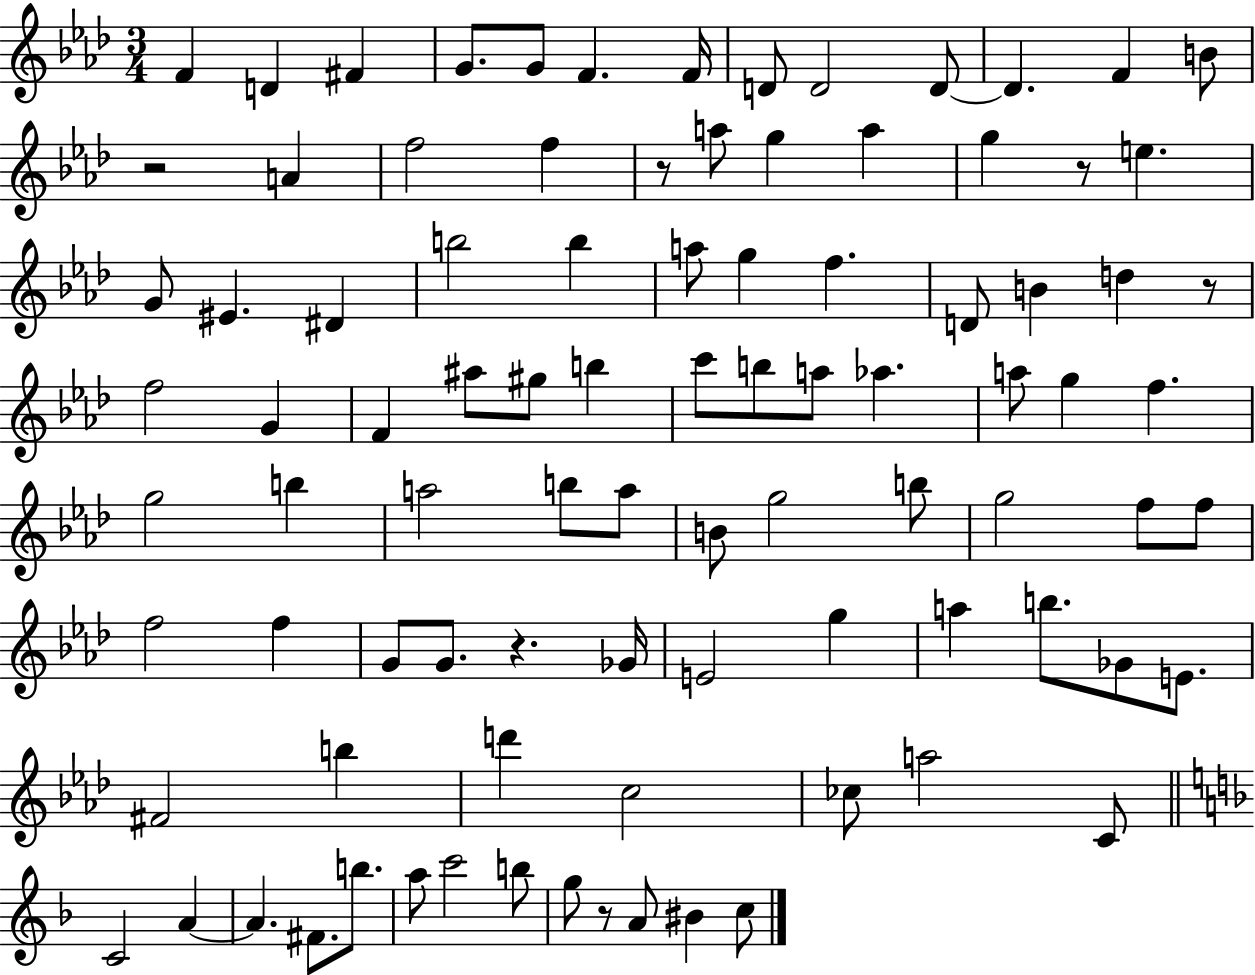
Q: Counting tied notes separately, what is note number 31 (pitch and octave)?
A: B4